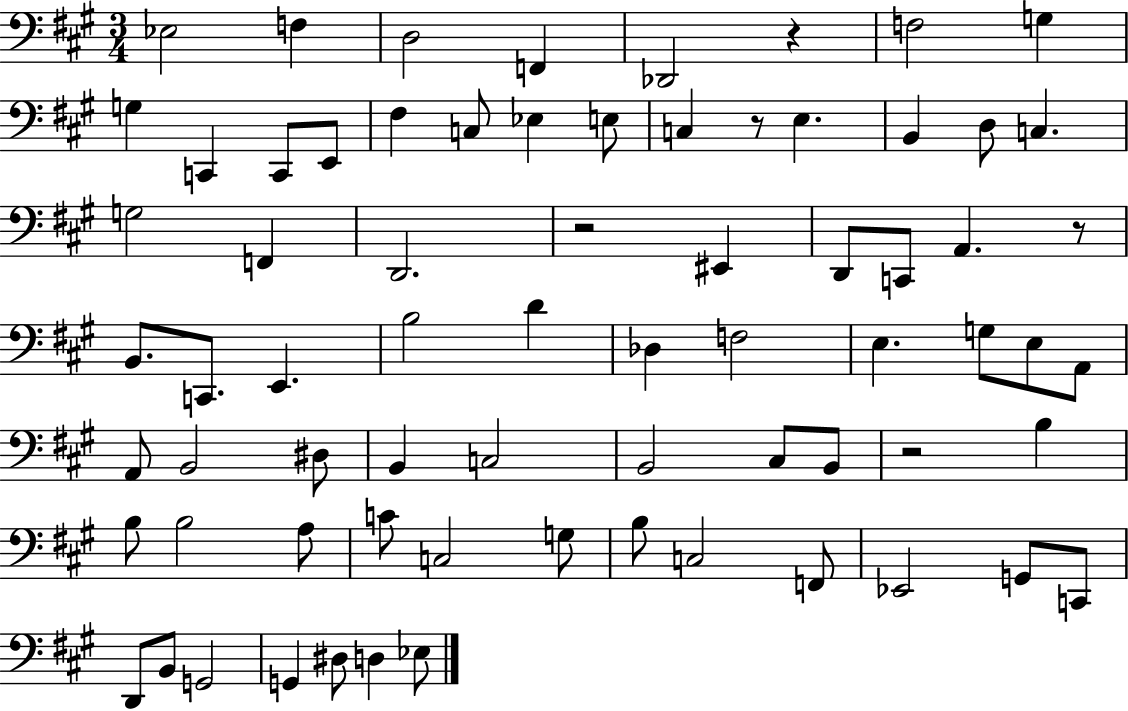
Eb3/h F3/q D3/h F2/q Db2/h R/q F3/h G3/q G3/q C2/q C2/e E2/e F#3/q C3/e Eb3/q E3/e C3/q R/e E3/q. B2/q D3/e C3/q. G3/h F2/q D2/h. R/h E#2/q D2/e C2/e A2/q. R/e B2/e. C2/e. E2/q. B3/h D4/q Db3/q F3/h E3/q. G3/e E3/e A2/e A2/e B2/h D#3/e B2/q C3/h B2/h C#3/e B2/e R/h B3/q B3/e B3/h A3/e C4/e C3/h G3/e B3/e C3/h F2/e Eb2/h G2/e C2/e D2/e B2/e G2/h G2/q D#3/e D3/q Eb3/e